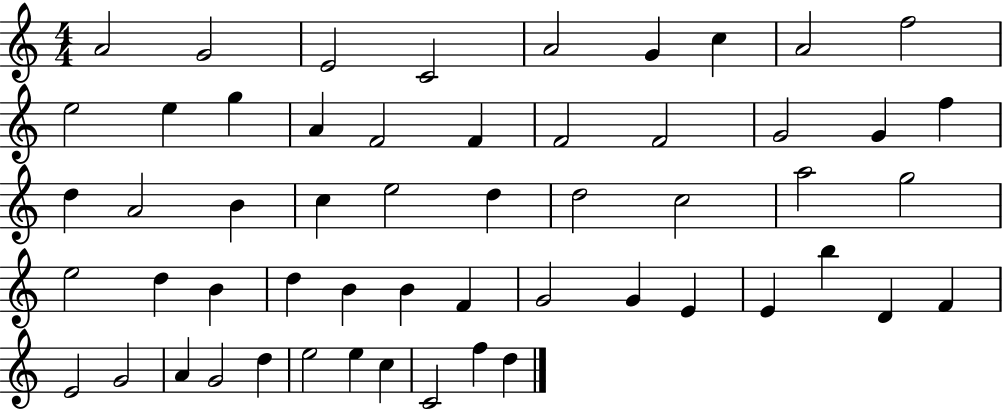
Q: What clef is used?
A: treble